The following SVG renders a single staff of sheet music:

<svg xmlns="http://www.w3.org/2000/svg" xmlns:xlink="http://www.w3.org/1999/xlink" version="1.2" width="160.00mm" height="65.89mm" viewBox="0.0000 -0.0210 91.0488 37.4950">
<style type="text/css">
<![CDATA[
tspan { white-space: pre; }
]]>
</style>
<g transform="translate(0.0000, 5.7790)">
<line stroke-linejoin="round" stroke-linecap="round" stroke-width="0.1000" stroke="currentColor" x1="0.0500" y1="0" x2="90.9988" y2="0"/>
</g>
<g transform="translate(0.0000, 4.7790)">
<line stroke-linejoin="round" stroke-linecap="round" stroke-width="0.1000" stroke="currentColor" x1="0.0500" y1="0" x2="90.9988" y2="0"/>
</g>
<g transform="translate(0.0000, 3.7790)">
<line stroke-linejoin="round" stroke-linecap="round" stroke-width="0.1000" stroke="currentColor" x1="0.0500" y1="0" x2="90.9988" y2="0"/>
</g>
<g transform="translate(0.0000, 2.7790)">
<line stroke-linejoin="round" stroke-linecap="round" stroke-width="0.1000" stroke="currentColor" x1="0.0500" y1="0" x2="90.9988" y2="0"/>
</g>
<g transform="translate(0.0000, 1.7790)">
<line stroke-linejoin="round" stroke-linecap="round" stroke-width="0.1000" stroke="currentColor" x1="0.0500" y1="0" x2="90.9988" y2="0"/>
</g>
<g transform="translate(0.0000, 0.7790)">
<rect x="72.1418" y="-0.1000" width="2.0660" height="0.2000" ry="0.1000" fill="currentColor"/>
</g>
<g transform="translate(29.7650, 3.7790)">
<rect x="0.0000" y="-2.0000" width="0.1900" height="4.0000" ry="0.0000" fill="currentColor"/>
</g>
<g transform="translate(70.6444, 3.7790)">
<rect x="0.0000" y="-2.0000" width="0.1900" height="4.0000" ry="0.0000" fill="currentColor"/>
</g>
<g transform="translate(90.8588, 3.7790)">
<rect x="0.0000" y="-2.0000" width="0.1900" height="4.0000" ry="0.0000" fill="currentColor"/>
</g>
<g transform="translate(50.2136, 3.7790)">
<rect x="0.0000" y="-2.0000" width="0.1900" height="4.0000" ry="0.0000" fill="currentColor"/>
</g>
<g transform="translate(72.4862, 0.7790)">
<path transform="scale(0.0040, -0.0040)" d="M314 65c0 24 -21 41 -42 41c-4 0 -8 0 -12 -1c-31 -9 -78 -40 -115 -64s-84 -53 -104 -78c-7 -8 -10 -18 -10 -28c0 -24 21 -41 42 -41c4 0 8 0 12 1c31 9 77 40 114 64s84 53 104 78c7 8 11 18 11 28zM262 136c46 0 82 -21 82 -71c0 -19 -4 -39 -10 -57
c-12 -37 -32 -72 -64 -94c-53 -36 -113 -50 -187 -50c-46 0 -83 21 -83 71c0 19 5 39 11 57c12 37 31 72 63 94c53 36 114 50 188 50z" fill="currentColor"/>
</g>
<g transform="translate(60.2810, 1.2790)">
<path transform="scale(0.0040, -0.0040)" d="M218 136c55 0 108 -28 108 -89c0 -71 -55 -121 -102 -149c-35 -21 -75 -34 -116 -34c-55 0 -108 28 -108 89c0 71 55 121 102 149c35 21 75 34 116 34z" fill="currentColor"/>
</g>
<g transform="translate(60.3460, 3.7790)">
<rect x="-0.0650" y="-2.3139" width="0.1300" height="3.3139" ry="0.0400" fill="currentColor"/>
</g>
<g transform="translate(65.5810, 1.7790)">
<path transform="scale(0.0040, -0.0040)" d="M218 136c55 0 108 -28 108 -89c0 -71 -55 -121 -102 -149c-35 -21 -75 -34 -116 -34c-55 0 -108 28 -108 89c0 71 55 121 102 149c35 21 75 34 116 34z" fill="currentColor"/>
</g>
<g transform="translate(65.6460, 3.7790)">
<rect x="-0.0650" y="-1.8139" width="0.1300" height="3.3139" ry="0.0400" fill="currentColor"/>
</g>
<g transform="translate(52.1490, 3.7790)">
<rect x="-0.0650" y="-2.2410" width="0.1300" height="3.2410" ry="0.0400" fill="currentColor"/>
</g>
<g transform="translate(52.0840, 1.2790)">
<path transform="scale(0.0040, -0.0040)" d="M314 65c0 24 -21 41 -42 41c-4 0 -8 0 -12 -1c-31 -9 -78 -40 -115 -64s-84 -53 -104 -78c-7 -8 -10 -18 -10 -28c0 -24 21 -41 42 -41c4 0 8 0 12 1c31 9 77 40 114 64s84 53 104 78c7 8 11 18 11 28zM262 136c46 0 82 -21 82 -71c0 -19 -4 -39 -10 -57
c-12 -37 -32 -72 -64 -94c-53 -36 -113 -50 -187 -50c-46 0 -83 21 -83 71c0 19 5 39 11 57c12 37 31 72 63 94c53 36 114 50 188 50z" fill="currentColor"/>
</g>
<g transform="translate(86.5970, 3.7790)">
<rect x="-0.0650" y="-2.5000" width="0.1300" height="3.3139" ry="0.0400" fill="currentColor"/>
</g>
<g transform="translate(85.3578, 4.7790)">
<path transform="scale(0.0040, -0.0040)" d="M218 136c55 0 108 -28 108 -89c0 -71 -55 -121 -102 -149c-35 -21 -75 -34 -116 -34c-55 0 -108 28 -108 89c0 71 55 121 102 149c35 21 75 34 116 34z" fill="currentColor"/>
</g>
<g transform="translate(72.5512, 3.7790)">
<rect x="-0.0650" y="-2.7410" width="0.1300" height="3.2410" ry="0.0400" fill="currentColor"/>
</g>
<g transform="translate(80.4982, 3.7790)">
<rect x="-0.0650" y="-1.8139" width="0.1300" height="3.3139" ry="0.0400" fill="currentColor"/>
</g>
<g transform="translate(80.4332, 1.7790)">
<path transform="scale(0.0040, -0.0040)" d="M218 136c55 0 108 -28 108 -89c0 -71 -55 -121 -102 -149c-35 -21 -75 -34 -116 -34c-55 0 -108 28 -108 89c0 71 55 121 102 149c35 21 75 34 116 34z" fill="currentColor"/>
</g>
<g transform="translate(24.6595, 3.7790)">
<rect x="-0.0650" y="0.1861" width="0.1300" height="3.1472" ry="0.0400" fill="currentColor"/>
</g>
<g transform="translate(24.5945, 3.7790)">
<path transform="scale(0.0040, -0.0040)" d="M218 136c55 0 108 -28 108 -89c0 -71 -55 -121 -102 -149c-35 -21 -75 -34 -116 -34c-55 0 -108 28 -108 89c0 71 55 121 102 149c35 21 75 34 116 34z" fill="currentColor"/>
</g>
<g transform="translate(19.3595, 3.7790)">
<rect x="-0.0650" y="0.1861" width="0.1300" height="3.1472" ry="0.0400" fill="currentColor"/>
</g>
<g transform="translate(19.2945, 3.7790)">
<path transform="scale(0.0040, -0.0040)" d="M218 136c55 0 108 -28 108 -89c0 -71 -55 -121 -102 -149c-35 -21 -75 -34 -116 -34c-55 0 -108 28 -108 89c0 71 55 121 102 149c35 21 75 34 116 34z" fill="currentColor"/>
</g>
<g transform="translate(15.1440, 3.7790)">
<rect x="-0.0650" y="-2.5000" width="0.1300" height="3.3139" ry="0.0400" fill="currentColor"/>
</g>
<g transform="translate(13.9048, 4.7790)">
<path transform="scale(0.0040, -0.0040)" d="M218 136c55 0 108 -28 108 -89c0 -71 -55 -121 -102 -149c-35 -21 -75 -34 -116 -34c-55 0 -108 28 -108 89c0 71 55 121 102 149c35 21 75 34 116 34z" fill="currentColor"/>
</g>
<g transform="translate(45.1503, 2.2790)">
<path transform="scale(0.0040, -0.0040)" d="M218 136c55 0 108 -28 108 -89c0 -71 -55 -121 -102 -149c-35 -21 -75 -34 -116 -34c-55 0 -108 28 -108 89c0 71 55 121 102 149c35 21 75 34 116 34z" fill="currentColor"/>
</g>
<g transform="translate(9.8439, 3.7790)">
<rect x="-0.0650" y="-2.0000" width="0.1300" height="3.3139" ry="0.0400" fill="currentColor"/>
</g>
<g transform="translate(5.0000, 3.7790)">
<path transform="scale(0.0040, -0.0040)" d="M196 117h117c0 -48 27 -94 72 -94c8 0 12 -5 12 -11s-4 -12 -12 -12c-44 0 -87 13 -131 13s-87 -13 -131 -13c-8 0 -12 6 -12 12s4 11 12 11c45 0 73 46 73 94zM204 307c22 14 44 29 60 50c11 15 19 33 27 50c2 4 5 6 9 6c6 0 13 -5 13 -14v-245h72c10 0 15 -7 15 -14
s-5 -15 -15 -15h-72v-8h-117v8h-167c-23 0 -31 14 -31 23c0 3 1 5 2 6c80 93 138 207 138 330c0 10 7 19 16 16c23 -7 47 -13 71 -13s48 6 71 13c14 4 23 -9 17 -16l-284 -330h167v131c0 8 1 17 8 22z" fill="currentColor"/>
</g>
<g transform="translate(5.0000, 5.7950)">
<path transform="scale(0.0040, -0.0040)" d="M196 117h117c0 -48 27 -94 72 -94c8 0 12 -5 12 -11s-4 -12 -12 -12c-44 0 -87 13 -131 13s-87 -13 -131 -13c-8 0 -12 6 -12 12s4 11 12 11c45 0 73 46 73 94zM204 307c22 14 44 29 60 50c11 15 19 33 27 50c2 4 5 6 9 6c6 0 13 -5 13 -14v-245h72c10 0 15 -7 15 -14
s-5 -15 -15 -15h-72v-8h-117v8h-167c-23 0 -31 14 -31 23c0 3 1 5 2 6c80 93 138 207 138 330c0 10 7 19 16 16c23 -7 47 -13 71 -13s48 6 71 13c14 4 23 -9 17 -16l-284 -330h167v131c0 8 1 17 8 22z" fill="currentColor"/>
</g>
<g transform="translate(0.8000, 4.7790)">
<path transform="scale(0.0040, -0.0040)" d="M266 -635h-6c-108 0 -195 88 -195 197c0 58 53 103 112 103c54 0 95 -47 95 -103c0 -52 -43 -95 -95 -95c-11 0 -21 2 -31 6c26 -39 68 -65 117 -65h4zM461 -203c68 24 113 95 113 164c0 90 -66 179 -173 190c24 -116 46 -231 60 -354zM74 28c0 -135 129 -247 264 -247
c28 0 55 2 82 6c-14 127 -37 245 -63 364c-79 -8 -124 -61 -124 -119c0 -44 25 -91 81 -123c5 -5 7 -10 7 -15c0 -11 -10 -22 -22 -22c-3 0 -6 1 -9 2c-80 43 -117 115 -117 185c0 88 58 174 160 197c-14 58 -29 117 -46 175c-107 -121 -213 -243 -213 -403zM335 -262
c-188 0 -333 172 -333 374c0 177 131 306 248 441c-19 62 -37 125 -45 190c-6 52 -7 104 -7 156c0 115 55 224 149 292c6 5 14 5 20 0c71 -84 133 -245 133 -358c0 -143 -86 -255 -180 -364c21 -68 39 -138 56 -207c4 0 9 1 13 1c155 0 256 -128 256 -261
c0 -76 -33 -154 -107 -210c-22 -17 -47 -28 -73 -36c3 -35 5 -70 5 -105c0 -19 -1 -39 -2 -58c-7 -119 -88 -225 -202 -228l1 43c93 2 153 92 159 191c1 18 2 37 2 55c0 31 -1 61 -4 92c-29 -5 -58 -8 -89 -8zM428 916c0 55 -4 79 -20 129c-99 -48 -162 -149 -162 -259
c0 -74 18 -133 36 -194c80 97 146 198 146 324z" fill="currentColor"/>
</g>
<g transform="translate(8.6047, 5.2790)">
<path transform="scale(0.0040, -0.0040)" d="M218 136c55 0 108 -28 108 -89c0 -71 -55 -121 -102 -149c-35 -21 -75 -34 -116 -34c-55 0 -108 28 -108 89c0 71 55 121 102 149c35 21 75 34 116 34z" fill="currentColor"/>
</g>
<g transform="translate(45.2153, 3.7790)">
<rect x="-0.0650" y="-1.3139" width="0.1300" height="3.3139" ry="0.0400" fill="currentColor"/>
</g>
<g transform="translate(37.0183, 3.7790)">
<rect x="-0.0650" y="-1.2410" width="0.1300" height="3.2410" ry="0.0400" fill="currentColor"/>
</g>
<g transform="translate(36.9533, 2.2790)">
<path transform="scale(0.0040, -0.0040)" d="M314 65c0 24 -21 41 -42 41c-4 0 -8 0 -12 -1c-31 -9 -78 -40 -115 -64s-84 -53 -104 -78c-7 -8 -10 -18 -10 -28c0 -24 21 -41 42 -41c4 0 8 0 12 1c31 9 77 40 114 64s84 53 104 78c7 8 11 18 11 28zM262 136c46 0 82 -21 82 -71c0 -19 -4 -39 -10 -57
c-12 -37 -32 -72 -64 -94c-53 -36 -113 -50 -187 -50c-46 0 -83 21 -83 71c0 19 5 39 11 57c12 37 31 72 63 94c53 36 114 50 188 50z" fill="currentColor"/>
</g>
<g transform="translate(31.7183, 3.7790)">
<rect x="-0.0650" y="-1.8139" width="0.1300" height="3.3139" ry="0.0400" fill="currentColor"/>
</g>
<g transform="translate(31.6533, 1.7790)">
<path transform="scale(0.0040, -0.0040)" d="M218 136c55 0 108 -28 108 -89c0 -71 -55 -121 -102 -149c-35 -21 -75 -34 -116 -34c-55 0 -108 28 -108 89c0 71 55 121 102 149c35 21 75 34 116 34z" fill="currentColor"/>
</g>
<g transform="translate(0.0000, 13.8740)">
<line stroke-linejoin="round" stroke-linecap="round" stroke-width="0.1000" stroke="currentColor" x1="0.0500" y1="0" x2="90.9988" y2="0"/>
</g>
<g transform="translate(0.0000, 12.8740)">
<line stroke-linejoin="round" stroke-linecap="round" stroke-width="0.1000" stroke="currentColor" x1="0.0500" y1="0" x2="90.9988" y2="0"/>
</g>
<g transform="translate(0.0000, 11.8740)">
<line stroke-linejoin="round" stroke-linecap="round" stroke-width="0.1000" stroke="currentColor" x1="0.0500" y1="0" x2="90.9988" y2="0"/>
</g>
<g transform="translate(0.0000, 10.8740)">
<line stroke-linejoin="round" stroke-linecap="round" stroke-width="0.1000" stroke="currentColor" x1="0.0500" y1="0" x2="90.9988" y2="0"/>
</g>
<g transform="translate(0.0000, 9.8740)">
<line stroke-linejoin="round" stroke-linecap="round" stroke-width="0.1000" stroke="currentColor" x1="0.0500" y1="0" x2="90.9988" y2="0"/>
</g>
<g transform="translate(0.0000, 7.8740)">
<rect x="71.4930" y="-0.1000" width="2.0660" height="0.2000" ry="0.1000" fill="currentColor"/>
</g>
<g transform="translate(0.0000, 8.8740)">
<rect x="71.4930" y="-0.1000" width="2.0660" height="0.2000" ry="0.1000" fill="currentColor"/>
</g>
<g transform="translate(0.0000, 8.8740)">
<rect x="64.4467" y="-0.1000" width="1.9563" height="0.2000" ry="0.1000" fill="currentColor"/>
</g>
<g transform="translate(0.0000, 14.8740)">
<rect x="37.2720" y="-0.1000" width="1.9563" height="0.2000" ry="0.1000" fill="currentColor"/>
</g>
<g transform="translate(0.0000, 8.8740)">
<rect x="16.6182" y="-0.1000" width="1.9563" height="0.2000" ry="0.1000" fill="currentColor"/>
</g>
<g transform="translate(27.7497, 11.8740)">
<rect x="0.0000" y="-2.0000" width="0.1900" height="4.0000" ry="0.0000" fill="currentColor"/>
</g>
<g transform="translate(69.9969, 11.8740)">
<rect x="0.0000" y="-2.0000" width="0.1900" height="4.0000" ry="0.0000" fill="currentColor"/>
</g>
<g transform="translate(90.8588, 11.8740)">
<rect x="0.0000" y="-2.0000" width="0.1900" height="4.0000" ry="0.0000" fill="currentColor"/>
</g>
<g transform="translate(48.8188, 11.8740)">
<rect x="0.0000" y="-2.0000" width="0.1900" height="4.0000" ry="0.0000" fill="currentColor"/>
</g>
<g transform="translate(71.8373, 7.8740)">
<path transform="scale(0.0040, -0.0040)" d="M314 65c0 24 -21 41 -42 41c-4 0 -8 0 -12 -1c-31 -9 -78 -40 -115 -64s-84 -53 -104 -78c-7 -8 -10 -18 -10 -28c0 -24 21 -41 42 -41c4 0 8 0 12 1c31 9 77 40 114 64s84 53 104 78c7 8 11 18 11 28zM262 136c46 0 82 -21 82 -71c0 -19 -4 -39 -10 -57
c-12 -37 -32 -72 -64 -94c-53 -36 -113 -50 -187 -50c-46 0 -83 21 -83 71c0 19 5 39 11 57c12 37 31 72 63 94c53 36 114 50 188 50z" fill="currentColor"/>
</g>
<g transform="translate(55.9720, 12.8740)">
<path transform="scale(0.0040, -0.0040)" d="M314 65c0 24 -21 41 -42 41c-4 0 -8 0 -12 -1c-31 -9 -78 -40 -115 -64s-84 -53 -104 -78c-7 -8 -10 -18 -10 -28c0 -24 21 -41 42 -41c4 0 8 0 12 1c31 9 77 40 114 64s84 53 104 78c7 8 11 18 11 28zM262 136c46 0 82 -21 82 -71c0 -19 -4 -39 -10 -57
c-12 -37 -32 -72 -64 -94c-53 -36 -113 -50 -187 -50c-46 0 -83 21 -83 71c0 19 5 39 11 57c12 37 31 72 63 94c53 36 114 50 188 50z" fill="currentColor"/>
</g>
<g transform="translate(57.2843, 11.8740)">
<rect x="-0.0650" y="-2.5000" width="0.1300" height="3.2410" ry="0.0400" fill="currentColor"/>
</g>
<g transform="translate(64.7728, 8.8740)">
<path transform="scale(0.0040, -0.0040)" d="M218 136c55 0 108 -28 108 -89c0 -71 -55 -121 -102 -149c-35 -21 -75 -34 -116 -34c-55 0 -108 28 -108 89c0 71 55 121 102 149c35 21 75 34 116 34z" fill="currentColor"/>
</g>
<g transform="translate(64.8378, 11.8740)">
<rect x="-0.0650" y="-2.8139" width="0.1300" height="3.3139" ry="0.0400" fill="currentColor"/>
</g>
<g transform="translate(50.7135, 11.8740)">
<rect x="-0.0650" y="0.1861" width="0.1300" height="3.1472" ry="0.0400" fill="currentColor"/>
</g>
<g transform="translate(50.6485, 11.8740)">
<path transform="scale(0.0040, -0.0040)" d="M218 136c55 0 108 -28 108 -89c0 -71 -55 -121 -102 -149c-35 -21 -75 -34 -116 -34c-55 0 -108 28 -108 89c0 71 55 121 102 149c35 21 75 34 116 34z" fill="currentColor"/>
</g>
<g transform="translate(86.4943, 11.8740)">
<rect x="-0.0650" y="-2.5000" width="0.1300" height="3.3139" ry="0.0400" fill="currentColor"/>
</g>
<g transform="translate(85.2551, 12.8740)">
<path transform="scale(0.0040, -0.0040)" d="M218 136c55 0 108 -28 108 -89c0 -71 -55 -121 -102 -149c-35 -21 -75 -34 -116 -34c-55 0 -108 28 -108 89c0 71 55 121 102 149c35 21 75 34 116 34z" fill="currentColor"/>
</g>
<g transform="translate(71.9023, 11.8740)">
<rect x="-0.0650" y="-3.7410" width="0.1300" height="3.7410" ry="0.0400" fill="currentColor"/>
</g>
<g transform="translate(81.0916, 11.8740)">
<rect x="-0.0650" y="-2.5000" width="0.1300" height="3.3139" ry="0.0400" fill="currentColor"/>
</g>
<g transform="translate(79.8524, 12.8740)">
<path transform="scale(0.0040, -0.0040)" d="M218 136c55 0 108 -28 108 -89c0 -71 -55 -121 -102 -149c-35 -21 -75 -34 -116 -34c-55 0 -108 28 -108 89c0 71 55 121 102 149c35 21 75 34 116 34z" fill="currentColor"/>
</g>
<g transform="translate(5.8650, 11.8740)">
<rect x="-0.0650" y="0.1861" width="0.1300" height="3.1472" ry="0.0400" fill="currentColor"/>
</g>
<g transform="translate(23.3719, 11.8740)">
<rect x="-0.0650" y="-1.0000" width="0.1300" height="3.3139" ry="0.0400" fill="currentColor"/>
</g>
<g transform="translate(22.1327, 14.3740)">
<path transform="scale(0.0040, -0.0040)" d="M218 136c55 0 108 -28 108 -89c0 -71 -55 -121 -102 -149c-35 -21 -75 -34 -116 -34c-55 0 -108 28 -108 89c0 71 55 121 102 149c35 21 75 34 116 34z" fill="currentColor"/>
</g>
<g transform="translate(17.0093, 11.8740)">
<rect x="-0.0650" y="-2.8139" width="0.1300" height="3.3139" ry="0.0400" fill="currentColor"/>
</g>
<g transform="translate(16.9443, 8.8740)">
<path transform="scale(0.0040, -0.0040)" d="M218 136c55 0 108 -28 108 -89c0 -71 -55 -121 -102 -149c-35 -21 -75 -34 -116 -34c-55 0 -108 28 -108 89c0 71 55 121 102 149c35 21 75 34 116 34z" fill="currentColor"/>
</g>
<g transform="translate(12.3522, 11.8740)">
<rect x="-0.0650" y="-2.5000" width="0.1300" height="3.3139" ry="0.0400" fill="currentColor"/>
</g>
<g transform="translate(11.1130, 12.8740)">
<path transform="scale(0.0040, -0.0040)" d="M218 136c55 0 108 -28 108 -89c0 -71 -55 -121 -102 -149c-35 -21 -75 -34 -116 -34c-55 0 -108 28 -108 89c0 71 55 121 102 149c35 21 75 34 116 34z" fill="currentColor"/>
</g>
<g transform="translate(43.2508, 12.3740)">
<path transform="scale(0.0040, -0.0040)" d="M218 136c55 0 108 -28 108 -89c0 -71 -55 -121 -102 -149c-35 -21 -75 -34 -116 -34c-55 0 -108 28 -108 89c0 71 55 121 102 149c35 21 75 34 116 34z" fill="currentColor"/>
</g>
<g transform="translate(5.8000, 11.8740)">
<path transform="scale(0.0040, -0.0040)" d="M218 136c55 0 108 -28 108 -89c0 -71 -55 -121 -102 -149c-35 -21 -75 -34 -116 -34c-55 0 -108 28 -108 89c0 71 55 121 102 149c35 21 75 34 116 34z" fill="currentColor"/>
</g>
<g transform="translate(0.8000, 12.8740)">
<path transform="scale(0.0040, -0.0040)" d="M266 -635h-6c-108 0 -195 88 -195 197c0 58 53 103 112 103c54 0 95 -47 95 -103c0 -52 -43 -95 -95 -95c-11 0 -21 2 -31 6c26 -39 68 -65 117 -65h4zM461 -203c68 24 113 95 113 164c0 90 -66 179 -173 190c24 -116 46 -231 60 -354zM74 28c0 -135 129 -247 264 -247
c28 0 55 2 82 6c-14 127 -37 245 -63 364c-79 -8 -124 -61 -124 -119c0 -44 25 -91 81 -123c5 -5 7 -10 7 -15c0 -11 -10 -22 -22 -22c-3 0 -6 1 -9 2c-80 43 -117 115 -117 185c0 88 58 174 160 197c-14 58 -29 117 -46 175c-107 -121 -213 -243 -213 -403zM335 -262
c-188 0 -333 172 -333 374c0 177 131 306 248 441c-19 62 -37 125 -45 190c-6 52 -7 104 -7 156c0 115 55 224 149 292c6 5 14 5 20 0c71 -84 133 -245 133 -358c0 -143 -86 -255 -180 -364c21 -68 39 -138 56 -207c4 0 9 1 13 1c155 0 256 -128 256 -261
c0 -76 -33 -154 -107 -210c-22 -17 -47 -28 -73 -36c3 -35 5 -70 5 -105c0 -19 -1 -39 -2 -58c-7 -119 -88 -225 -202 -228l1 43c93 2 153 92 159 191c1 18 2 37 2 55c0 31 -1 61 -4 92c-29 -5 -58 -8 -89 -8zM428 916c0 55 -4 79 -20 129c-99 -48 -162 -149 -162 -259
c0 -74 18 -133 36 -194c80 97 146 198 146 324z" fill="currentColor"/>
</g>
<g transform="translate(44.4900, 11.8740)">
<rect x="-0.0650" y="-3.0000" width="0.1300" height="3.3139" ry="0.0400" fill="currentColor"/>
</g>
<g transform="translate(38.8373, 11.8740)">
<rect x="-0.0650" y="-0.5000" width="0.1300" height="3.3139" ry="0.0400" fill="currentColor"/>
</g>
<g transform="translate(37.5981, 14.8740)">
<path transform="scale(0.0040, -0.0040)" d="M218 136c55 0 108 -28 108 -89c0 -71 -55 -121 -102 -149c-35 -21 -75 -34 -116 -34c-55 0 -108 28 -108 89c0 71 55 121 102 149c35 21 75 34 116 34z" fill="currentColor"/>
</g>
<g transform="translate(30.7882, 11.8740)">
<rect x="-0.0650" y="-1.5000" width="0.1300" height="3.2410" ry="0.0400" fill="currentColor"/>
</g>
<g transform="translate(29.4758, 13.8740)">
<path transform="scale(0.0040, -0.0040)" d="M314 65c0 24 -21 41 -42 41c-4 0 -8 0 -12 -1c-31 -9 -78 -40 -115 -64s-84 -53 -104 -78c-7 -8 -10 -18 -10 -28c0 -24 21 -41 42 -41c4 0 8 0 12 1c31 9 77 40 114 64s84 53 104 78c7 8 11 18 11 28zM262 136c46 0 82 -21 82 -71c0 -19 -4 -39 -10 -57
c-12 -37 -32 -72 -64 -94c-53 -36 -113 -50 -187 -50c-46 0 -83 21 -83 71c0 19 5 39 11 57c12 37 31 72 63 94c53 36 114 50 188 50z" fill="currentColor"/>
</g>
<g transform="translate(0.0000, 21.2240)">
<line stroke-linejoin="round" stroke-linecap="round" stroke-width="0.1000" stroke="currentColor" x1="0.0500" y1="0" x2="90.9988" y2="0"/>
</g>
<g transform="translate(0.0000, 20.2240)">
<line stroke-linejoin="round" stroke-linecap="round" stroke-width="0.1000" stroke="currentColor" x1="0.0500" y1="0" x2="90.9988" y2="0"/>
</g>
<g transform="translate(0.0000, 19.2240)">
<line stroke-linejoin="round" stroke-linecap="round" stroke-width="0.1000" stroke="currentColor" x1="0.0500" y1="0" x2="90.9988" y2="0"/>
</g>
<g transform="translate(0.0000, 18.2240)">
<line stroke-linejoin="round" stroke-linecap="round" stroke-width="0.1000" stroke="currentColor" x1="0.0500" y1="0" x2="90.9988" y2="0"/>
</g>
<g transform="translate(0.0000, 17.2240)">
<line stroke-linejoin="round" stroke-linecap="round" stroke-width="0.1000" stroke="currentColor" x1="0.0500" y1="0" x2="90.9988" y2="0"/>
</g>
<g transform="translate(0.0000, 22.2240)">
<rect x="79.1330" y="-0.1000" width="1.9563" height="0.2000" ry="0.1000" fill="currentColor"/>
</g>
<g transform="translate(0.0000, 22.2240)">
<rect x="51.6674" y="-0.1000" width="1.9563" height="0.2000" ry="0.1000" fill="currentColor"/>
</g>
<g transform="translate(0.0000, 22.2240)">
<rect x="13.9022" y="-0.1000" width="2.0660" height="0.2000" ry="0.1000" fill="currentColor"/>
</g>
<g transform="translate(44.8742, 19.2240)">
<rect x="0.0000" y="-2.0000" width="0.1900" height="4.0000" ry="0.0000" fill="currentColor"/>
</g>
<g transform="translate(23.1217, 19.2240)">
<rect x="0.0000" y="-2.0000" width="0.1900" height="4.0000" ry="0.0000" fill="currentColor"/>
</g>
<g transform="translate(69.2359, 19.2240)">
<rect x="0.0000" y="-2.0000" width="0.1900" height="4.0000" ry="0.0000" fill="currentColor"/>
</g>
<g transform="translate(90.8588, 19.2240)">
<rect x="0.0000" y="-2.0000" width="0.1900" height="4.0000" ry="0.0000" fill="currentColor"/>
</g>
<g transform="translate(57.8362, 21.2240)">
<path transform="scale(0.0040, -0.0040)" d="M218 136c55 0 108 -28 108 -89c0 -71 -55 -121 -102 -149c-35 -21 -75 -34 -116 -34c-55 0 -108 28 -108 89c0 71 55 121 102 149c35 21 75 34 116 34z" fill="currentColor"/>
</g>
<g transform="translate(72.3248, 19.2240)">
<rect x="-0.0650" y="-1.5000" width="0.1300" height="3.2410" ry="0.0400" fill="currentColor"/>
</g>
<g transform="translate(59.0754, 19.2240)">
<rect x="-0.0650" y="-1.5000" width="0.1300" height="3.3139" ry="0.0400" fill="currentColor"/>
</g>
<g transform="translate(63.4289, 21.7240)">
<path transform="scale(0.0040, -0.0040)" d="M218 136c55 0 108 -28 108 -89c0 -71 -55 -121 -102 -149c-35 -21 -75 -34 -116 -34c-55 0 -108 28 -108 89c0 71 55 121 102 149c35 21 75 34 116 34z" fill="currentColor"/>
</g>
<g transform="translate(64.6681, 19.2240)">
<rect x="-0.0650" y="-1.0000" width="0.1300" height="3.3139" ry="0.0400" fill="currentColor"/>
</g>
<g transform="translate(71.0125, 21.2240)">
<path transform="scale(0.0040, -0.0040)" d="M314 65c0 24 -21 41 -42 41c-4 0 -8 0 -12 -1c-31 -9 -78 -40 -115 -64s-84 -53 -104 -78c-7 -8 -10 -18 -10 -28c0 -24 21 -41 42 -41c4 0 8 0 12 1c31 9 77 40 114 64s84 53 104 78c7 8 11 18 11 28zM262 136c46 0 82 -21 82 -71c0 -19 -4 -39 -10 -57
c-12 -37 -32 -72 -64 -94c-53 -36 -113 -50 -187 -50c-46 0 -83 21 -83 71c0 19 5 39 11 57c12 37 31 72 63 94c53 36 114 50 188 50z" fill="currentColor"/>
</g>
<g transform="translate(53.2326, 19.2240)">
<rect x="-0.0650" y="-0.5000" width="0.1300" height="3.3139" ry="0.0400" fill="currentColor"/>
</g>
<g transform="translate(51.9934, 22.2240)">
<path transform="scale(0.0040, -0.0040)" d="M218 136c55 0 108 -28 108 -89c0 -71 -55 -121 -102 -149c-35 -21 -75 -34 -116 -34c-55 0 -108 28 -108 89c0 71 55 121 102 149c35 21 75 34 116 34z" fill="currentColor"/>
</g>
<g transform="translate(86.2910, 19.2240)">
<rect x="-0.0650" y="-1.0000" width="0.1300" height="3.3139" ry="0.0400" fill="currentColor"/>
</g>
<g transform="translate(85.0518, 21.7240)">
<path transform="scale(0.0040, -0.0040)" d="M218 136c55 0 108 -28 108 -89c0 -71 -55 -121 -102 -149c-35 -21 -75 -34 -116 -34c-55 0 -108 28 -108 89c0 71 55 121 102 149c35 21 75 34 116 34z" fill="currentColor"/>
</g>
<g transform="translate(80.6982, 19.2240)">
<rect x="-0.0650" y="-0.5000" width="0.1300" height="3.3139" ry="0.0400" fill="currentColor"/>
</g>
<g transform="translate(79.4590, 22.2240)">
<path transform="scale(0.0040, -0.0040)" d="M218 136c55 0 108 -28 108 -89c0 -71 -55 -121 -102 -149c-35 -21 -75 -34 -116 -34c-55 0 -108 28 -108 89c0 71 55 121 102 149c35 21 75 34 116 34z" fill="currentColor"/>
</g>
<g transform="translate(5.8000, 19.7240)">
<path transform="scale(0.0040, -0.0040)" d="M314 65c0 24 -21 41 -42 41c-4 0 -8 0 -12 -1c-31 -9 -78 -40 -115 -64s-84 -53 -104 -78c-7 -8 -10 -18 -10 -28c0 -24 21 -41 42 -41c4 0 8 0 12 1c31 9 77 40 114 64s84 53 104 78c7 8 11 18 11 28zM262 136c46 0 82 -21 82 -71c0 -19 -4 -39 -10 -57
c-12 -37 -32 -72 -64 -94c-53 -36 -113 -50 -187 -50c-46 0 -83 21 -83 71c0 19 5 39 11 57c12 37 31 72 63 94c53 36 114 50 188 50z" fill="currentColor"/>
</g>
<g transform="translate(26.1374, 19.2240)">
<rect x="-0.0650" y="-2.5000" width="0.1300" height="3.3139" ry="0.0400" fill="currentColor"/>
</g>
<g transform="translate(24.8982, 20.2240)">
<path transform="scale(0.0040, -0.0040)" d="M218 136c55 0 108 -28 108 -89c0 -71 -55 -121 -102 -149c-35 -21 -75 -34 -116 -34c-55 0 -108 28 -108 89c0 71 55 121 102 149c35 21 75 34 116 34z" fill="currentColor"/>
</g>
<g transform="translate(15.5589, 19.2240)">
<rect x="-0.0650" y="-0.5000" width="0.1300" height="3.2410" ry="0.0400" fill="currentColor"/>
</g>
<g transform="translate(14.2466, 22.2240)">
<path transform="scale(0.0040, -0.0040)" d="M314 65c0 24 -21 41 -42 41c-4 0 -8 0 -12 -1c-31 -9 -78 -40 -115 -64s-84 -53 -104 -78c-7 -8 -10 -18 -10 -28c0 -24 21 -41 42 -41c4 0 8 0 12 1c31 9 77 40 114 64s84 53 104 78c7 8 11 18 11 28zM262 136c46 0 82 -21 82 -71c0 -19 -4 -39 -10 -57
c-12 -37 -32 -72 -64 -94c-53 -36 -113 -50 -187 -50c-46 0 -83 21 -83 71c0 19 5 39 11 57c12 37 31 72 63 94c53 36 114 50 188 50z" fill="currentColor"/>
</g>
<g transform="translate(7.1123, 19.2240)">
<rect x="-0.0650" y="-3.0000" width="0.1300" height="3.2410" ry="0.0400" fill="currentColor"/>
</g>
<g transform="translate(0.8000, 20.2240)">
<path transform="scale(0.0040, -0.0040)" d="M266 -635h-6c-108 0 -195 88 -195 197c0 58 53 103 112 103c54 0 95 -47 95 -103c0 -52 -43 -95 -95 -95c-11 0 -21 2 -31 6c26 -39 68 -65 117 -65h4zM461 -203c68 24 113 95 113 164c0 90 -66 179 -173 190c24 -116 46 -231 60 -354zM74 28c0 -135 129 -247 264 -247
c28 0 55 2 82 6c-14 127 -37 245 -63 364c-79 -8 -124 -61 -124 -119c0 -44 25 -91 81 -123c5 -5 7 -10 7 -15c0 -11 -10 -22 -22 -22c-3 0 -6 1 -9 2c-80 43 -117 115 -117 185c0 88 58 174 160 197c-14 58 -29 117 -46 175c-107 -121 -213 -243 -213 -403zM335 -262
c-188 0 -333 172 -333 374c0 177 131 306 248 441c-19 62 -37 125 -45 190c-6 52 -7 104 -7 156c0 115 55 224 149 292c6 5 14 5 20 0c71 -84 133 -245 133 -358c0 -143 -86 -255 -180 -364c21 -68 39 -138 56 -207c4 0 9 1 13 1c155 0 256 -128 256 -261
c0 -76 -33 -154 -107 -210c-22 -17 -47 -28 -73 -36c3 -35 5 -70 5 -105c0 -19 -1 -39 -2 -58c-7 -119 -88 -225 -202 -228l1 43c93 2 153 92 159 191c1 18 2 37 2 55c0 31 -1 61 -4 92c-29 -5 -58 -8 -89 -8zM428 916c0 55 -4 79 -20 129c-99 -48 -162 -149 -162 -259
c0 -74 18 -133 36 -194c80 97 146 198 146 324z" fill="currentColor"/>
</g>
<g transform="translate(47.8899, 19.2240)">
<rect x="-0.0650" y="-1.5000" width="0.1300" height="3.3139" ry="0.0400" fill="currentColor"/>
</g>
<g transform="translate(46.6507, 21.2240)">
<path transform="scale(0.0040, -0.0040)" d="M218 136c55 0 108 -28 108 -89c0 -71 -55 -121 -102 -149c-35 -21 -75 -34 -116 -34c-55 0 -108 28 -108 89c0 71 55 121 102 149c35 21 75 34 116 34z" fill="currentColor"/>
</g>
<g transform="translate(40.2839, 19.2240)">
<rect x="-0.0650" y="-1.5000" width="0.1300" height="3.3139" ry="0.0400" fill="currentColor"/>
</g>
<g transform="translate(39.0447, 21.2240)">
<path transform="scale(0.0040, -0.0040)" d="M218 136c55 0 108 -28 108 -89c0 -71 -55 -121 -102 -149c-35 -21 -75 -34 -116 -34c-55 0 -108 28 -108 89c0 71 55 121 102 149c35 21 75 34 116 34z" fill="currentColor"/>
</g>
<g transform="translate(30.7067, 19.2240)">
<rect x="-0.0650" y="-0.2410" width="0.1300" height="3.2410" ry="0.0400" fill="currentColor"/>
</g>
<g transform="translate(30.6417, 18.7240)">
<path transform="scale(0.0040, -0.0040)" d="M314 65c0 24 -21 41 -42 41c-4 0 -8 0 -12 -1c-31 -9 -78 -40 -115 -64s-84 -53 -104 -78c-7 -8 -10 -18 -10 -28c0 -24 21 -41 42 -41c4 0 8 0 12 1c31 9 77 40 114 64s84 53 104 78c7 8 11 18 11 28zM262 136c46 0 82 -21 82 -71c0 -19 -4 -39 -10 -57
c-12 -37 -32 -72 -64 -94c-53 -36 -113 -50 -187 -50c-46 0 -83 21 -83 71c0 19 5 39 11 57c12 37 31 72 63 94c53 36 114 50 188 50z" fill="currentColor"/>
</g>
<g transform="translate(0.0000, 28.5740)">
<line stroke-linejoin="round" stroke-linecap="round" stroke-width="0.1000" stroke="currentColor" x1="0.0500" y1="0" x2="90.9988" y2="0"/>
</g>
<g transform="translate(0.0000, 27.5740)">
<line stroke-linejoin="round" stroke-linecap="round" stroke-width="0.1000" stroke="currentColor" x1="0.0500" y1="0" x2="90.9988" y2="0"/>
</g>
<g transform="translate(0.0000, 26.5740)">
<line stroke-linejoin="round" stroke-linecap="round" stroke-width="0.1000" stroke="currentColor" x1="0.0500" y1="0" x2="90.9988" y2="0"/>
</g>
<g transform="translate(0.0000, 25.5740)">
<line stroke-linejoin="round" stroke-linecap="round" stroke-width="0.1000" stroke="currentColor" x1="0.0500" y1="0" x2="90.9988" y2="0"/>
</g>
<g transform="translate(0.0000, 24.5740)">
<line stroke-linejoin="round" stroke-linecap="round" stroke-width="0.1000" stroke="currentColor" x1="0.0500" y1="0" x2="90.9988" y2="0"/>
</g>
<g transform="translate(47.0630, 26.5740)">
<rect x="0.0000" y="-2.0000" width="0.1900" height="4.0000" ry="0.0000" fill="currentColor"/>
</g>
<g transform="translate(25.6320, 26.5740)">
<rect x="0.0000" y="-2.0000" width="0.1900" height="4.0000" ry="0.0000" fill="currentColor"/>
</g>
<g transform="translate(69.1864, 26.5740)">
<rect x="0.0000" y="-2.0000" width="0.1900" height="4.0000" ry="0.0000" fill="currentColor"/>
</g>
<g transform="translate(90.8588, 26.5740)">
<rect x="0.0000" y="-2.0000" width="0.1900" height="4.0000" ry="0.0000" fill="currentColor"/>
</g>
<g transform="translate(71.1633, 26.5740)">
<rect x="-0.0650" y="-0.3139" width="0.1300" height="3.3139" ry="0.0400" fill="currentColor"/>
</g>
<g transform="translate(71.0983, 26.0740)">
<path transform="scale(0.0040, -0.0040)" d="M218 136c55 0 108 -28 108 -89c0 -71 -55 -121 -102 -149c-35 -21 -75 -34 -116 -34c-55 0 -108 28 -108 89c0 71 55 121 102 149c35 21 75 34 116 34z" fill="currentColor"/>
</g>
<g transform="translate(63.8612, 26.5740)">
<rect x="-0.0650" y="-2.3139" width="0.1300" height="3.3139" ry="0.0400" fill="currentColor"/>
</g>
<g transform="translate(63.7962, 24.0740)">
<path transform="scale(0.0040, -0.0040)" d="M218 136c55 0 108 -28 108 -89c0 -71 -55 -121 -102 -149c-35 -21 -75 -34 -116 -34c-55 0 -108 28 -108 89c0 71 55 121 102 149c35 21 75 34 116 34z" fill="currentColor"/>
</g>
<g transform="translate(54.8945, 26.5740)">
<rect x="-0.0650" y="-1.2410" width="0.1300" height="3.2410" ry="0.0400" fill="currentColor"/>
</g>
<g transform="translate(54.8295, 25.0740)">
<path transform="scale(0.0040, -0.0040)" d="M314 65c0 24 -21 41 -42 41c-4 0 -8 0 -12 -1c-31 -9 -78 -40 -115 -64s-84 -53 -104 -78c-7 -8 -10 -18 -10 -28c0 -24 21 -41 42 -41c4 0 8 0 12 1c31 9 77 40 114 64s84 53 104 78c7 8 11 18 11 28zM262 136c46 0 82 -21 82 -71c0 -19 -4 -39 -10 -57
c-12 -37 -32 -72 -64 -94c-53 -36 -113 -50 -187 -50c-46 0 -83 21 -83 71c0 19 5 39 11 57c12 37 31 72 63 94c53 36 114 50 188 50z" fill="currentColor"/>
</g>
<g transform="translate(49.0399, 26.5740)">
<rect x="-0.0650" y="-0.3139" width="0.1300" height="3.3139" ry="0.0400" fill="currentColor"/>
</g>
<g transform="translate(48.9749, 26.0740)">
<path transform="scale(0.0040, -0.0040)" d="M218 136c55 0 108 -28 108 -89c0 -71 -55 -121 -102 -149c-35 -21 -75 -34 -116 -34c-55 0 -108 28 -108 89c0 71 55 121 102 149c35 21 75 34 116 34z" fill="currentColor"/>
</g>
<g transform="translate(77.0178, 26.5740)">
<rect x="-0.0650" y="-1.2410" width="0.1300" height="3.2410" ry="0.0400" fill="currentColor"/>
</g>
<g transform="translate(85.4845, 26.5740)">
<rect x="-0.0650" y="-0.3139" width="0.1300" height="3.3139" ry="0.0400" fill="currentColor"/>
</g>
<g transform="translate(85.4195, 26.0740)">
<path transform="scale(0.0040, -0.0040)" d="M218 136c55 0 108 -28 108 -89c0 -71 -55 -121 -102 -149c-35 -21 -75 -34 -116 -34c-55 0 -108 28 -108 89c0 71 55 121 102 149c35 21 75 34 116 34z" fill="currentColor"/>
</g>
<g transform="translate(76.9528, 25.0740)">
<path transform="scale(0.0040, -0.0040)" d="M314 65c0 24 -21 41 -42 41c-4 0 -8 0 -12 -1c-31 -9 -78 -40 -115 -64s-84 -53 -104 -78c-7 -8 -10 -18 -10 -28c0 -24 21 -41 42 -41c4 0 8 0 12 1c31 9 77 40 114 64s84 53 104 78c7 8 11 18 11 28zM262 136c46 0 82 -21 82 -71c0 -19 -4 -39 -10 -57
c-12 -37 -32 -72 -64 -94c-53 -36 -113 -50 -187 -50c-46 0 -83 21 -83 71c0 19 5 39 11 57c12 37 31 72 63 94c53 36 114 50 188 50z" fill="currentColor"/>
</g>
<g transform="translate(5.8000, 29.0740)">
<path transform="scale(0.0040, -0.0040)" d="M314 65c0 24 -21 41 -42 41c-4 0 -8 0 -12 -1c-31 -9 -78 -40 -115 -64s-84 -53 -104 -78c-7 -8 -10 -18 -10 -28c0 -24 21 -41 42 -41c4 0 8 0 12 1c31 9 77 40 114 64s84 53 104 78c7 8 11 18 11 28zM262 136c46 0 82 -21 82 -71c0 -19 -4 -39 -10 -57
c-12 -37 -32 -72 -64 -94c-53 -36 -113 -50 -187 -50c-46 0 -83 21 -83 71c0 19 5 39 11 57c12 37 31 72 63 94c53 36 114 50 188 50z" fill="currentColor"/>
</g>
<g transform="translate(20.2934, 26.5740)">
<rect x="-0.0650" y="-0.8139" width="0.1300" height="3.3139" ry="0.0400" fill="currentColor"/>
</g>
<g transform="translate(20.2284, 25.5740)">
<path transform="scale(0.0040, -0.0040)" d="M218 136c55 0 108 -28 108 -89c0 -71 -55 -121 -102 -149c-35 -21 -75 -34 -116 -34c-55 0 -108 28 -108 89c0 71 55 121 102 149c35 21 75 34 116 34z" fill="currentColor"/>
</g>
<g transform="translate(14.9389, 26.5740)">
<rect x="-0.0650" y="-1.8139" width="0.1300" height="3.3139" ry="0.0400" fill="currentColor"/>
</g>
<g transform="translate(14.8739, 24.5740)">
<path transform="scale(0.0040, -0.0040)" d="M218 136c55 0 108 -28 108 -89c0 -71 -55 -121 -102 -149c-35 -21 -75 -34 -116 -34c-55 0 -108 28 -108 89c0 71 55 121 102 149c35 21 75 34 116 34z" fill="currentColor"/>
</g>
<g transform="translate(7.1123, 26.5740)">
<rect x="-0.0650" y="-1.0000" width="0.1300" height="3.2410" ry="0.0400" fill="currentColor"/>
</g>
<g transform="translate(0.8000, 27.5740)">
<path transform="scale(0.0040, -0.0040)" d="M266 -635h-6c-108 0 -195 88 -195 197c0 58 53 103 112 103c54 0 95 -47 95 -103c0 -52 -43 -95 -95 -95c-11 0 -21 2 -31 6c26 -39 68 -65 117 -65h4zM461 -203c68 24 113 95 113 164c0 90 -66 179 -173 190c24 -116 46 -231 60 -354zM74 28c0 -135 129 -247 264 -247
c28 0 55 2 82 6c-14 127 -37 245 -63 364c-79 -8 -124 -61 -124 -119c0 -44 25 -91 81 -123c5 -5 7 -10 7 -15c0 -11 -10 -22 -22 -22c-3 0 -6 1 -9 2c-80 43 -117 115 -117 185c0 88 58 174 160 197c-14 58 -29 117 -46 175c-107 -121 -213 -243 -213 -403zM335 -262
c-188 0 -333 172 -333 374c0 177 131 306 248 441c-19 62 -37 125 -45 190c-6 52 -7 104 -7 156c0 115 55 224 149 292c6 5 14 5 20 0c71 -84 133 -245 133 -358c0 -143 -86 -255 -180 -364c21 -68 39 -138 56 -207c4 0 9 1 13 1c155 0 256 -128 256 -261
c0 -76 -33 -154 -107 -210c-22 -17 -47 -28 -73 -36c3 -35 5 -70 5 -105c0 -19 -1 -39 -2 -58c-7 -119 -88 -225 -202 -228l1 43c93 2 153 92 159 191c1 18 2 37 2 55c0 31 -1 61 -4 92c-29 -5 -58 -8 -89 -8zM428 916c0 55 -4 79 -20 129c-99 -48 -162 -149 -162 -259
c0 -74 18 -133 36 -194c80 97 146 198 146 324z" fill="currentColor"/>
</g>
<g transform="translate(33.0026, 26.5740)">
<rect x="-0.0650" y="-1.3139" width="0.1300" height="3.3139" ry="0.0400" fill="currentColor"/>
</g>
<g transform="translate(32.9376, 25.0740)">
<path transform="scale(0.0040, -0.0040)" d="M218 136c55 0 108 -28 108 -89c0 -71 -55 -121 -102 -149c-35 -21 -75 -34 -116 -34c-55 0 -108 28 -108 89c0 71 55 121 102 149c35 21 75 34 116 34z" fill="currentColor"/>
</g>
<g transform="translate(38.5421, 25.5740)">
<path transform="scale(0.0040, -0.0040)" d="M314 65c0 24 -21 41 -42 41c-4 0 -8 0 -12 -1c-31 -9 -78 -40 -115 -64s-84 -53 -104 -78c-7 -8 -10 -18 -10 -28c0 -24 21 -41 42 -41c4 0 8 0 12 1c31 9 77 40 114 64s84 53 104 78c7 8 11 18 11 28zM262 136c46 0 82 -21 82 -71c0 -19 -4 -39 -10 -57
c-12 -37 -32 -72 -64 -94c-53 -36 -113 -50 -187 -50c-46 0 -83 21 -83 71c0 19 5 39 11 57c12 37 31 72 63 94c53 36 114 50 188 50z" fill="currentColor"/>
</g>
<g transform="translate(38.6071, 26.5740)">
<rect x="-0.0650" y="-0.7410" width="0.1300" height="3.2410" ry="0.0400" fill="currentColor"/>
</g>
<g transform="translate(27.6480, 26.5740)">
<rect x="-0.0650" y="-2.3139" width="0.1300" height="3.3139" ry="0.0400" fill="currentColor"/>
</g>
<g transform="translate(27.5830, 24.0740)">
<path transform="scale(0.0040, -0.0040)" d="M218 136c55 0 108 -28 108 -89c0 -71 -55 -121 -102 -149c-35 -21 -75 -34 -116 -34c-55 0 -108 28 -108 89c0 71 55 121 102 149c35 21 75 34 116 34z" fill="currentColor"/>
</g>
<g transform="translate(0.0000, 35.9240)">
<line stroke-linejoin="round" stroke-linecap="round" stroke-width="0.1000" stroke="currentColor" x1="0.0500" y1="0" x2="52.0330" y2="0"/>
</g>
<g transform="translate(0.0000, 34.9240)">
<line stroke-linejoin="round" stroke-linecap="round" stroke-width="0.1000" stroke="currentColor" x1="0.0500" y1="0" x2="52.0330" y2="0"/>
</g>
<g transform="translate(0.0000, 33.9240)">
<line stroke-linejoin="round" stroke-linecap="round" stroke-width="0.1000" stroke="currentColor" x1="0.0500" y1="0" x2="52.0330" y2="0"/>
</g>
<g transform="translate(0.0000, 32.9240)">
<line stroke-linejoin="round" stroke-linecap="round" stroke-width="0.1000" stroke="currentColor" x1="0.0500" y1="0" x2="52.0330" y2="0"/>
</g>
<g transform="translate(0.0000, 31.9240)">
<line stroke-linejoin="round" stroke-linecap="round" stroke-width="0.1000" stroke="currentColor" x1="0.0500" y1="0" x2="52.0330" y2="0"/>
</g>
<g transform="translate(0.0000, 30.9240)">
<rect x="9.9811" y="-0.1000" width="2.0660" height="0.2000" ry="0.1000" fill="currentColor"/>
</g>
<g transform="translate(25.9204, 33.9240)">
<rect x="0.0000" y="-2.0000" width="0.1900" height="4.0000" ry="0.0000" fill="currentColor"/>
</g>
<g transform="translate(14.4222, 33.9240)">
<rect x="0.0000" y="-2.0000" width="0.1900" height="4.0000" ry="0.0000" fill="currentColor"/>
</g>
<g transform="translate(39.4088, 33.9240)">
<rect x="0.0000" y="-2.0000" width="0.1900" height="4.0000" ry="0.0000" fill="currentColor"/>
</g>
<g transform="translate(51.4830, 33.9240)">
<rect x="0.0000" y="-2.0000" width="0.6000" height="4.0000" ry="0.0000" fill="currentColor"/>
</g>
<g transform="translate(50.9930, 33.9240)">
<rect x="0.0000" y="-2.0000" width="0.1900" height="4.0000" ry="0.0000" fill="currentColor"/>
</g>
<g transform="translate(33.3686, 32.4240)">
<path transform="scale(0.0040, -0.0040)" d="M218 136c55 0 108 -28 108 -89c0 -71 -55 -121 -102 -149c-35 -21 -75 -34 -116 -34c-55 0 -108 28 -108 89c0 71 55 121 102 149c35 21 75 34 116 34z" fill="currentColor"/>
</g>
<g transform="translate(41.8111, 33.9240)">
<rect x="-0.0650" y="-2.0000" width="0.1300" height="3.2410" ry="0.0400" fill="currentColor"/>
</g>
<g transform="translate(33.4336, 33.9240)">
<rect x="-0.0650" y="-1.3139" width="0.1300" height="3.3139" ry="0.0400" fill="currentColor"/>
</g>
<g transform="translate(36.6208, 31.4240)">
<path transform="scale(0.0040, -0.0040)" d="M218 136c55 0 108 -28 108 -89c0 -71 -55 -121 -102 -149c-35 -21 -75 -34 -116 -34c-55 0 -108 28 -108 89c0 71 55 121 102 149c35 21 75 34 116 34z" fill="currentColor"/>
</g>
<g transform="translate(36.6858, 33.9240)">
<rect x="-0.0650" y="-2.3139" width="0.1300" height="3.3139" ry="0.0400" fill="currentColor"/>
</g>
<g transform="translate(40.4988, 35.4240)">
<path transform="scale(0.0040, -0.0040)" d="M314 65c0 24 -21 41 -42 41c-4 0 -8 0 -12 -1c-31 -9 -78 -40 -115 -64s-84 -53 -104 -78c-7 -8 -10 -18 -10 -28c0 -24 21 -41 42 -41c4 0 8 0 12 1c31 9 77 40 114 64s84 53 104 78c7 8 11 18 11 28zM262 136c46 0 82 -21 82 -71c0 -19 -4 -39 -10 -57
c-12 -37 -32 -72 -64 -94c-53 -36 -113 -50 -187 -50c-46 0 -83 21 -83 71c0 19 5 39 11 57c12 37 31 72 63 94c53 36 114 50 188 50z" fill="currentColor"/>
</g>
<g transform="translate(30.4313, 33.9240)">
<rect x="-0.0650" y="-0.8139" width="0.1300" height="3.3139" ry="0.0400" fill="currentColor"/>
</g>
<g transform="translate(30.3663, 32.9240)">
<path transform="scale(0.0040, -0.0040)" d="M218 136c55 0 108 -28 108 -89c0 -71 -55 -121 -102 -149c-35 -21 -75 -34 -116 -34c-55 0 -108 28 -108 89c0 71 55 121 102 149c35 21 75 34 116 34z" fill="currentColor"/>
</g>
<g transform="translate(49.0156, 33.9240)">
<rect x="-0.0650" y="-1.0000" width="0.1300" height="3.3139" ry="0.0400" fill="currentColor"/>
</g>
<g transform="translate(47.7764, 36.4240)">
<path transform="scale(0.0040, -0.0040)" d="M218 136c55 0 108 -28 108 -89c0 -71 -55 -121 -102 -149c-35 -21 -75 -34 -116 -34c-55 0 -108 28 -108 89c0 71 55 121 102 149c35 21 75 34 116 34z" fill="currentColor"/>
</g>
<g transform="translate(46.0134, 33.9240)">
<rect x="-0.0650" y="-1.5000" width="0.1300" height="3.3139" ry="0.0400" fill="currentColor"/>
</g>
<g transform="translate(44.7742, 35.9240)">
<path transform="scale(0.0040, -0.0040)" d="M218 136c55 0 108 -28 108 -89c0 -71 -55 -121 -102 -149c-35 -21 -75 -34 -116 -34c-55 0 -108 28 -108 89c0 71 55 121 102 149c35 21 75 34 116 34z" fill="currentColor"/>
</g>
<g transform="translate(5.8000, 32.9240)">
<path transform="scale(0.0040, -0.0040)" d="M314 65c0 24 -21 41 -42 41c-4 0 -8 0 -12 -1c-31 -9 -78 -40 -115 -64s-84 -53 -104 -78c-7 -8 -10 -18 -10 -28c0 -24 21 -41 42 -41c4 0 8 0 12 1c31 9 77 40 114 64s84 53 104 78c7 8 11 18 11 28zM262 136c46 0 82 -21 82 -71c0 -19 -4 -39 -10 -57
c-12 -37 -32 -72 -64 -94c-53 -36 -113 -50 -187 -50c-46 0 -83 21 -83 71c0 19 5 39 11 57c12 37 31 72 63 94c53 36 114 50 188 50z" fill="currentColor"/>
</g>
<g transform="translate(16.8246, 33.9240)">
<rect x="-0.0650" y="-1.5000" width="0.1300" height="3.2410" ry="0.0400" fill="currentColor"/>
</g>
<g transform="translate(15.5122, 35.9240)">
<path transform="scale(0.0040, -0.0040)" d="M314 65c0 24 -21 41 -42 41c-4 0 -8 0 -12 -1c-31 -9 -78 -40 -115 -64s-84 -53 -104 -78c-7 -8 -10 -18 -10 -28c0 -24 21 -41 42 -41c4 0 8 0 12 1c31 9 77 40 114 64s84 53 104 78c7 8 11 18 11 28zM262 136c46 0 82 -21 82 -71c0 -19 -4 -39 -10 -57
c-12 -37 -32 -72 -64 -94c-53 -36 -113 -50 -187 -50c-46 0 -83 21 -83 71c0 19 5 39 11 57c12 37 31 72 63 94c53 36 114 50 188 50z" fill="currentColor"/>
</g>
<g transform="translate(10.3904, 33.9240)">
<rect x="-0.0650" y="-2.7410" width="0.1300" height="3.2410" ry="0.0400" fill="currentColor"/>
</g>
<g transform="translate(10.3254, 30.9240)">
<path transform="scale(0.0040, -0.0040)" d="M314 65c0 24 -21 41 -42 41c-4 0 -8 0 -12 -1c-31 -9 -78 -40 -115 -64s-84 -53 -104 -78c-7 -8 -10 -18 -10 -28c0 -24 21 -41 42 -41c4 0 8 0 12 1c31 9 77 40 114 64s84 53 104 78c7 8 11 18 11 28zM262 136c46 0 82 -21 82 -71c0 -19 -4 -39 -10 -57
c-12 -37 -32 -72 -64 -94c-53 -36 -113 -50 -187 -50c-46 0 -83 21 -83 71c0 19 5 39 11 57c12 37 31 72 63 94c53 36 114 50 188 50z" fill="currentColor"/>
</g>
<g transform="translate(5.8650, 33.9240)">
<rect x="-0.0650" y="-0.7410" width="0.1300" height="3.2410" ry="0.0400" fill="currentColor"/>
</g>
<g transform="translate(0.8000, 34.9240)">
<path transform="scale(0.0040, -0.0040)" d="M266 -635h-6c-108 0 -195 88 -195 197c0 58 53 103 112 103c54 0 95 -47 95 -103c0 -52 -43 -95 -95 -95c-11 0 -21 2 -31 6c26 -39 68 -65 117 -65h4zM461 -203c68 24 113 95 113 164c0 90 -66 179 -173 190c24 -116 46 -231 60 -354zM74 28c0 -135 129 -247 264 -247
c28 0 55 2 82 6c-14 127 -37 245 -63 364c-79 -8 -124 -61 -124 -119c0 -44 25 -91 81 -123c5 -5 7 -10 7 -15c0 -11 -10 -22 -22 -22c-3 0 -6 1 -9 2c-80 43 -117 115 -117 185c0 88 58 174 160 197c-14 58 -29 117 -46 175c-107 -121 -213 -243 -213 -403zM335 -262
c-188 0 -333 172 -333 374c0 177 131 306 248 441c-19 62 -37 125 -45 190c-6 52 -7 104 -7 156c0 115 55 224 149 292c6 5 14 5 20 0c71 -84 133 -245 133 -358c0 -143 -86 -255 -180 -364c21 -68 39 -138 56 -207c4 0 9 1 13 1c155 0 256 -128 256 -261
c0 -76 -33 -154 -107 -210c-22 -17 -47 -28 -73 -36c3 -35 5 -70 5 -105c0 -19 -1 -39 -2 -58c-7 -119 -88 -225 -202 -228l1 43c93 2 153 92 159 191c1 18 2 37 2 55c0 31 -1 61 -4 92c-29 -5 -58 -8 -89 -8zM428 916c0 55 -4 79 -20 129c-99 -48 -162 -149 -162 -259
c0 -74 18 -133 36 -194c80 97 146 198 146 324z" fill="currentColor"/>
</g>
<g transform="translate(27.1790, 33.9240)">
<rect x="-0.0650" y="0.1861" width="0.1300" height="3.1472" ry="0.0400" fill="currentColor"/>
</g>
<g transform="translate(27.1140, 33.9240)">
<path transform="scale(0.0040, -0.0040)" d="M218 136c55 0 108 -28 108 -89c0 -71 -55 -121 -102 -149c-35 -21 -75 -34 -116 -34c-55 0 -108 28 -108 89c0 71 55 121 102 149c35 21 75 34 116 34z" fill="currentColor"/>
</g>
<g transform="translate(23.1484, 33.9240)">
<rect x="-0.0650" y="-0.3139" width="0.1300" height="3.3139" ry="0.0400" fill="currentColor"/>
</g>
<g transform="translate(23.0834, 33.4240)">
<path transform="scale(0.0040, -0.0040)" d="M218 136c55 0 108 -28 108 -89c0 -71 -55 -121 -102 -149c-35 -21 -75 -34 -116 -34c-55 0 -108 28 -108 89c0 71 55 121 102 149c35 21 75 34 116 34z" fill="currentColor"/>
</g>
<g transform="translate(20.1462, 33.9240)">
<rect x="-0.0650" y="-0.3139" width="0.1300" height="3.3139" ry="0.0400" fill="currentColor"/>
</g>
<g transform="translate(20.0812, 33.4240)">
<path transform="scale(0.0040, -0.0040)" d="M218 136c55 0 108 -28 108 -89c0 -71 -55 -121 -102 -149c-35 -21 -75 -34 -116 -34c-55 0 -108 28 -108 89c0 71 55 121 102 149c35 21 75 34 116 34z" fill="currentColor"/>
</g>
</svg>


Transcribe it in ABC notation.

X:1
T:
M:4/4
L:1/8
K:C
F2 G2 B2 B2 | f2 e4 e2 | g4 g2 f2 | a4 f2 G2 |
B2 G2 a2 D2 | E4 C2 A2 | B2 G4 a2 | c'4 G2 G2 |
A4 C4 | G2 c4 E2 | E2 C2 E2 D2 | E4 C2 D2 |
D4 f2 d2 | g2 e2 d4 | c2 e4 g2 | c2 e4 c2 |
d4 a4 | E4 c2 c2 | B2 d2 e2 g2 | F4 E2 D2 |]